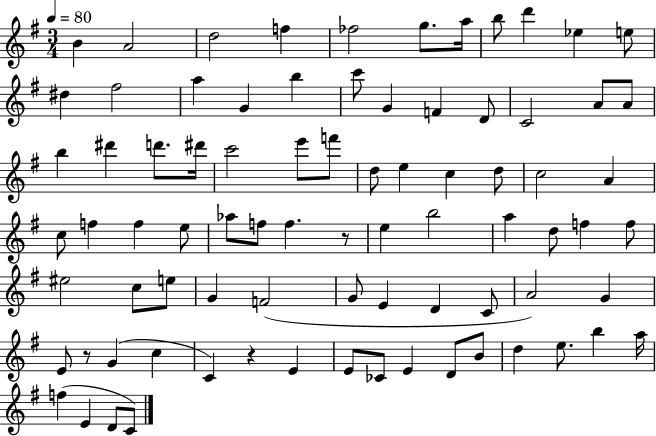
{
  \clef treble
  \numericTimeSignature
  \time 3/4
  \key g \major
  \tempo 4 = 80
  b'4 a'2 | d''2 f''4 | fes''2 g''8. a''16 | b''8 d'''4 ees''4 e''8 | \break dis''4 fis''2 | a''4 g'4 b''4 | c'''8 g'4 f'4 d'8 | c'2 a'8 a'8 | \break b''4 dis'''4 d'''8. dis'''16 | c'''2 e'''8 f'''8 | d''8 e''4 c''4 d''8 | c''2 a'4 | \break c''8 f''4 f''4 e''8 | aes''8 f''8 f''4. r8 | e''4 b''2 | a''4 d''8 f''4 f''8 | \break eis''2 c''8 e''8 | g'4 f'2( | g'8 e'4 d'4 c'8 | a'2) g'4 | \break e'8 r8 g'4( c''4 | c'4) r4 e'4 | e'8 ces'8 e'4 d'8 b'8 | d''4 e''8. b''4 a''16 | \break f''4( e'4 d'8 c'8) | \bar "|."
}